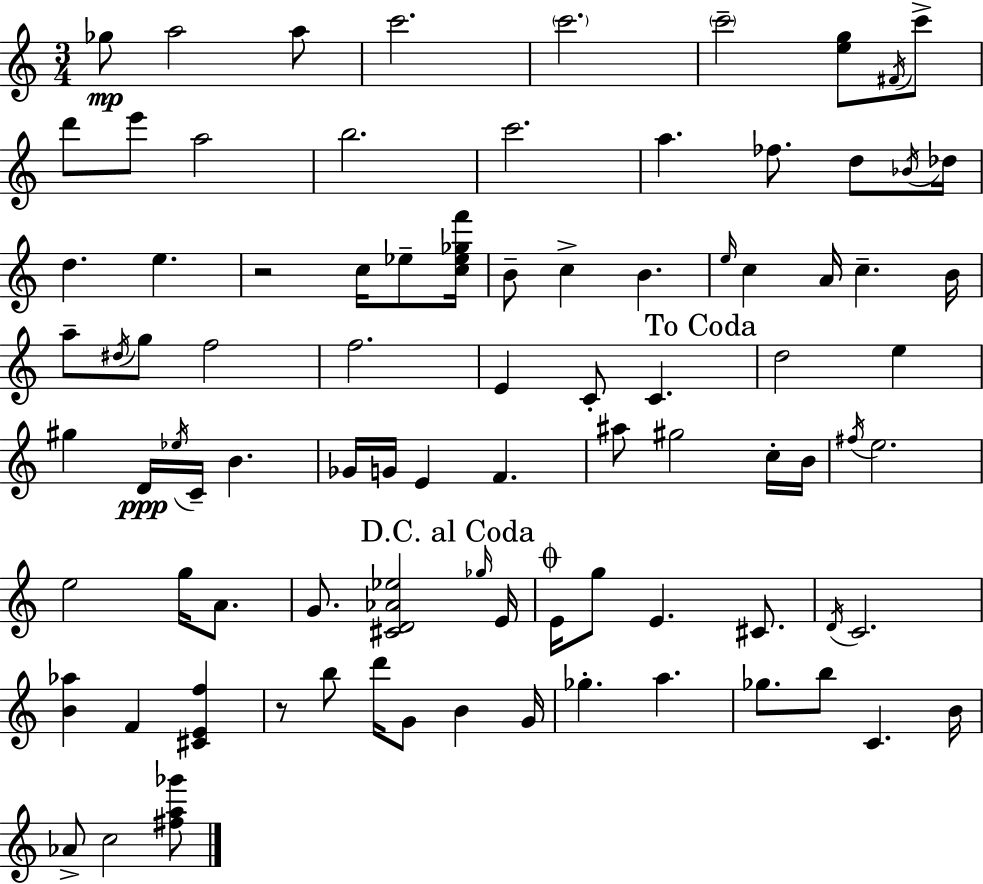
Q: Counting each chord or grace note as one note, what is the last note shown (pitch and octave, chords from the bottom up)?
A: [F#5,A5,Gb6]